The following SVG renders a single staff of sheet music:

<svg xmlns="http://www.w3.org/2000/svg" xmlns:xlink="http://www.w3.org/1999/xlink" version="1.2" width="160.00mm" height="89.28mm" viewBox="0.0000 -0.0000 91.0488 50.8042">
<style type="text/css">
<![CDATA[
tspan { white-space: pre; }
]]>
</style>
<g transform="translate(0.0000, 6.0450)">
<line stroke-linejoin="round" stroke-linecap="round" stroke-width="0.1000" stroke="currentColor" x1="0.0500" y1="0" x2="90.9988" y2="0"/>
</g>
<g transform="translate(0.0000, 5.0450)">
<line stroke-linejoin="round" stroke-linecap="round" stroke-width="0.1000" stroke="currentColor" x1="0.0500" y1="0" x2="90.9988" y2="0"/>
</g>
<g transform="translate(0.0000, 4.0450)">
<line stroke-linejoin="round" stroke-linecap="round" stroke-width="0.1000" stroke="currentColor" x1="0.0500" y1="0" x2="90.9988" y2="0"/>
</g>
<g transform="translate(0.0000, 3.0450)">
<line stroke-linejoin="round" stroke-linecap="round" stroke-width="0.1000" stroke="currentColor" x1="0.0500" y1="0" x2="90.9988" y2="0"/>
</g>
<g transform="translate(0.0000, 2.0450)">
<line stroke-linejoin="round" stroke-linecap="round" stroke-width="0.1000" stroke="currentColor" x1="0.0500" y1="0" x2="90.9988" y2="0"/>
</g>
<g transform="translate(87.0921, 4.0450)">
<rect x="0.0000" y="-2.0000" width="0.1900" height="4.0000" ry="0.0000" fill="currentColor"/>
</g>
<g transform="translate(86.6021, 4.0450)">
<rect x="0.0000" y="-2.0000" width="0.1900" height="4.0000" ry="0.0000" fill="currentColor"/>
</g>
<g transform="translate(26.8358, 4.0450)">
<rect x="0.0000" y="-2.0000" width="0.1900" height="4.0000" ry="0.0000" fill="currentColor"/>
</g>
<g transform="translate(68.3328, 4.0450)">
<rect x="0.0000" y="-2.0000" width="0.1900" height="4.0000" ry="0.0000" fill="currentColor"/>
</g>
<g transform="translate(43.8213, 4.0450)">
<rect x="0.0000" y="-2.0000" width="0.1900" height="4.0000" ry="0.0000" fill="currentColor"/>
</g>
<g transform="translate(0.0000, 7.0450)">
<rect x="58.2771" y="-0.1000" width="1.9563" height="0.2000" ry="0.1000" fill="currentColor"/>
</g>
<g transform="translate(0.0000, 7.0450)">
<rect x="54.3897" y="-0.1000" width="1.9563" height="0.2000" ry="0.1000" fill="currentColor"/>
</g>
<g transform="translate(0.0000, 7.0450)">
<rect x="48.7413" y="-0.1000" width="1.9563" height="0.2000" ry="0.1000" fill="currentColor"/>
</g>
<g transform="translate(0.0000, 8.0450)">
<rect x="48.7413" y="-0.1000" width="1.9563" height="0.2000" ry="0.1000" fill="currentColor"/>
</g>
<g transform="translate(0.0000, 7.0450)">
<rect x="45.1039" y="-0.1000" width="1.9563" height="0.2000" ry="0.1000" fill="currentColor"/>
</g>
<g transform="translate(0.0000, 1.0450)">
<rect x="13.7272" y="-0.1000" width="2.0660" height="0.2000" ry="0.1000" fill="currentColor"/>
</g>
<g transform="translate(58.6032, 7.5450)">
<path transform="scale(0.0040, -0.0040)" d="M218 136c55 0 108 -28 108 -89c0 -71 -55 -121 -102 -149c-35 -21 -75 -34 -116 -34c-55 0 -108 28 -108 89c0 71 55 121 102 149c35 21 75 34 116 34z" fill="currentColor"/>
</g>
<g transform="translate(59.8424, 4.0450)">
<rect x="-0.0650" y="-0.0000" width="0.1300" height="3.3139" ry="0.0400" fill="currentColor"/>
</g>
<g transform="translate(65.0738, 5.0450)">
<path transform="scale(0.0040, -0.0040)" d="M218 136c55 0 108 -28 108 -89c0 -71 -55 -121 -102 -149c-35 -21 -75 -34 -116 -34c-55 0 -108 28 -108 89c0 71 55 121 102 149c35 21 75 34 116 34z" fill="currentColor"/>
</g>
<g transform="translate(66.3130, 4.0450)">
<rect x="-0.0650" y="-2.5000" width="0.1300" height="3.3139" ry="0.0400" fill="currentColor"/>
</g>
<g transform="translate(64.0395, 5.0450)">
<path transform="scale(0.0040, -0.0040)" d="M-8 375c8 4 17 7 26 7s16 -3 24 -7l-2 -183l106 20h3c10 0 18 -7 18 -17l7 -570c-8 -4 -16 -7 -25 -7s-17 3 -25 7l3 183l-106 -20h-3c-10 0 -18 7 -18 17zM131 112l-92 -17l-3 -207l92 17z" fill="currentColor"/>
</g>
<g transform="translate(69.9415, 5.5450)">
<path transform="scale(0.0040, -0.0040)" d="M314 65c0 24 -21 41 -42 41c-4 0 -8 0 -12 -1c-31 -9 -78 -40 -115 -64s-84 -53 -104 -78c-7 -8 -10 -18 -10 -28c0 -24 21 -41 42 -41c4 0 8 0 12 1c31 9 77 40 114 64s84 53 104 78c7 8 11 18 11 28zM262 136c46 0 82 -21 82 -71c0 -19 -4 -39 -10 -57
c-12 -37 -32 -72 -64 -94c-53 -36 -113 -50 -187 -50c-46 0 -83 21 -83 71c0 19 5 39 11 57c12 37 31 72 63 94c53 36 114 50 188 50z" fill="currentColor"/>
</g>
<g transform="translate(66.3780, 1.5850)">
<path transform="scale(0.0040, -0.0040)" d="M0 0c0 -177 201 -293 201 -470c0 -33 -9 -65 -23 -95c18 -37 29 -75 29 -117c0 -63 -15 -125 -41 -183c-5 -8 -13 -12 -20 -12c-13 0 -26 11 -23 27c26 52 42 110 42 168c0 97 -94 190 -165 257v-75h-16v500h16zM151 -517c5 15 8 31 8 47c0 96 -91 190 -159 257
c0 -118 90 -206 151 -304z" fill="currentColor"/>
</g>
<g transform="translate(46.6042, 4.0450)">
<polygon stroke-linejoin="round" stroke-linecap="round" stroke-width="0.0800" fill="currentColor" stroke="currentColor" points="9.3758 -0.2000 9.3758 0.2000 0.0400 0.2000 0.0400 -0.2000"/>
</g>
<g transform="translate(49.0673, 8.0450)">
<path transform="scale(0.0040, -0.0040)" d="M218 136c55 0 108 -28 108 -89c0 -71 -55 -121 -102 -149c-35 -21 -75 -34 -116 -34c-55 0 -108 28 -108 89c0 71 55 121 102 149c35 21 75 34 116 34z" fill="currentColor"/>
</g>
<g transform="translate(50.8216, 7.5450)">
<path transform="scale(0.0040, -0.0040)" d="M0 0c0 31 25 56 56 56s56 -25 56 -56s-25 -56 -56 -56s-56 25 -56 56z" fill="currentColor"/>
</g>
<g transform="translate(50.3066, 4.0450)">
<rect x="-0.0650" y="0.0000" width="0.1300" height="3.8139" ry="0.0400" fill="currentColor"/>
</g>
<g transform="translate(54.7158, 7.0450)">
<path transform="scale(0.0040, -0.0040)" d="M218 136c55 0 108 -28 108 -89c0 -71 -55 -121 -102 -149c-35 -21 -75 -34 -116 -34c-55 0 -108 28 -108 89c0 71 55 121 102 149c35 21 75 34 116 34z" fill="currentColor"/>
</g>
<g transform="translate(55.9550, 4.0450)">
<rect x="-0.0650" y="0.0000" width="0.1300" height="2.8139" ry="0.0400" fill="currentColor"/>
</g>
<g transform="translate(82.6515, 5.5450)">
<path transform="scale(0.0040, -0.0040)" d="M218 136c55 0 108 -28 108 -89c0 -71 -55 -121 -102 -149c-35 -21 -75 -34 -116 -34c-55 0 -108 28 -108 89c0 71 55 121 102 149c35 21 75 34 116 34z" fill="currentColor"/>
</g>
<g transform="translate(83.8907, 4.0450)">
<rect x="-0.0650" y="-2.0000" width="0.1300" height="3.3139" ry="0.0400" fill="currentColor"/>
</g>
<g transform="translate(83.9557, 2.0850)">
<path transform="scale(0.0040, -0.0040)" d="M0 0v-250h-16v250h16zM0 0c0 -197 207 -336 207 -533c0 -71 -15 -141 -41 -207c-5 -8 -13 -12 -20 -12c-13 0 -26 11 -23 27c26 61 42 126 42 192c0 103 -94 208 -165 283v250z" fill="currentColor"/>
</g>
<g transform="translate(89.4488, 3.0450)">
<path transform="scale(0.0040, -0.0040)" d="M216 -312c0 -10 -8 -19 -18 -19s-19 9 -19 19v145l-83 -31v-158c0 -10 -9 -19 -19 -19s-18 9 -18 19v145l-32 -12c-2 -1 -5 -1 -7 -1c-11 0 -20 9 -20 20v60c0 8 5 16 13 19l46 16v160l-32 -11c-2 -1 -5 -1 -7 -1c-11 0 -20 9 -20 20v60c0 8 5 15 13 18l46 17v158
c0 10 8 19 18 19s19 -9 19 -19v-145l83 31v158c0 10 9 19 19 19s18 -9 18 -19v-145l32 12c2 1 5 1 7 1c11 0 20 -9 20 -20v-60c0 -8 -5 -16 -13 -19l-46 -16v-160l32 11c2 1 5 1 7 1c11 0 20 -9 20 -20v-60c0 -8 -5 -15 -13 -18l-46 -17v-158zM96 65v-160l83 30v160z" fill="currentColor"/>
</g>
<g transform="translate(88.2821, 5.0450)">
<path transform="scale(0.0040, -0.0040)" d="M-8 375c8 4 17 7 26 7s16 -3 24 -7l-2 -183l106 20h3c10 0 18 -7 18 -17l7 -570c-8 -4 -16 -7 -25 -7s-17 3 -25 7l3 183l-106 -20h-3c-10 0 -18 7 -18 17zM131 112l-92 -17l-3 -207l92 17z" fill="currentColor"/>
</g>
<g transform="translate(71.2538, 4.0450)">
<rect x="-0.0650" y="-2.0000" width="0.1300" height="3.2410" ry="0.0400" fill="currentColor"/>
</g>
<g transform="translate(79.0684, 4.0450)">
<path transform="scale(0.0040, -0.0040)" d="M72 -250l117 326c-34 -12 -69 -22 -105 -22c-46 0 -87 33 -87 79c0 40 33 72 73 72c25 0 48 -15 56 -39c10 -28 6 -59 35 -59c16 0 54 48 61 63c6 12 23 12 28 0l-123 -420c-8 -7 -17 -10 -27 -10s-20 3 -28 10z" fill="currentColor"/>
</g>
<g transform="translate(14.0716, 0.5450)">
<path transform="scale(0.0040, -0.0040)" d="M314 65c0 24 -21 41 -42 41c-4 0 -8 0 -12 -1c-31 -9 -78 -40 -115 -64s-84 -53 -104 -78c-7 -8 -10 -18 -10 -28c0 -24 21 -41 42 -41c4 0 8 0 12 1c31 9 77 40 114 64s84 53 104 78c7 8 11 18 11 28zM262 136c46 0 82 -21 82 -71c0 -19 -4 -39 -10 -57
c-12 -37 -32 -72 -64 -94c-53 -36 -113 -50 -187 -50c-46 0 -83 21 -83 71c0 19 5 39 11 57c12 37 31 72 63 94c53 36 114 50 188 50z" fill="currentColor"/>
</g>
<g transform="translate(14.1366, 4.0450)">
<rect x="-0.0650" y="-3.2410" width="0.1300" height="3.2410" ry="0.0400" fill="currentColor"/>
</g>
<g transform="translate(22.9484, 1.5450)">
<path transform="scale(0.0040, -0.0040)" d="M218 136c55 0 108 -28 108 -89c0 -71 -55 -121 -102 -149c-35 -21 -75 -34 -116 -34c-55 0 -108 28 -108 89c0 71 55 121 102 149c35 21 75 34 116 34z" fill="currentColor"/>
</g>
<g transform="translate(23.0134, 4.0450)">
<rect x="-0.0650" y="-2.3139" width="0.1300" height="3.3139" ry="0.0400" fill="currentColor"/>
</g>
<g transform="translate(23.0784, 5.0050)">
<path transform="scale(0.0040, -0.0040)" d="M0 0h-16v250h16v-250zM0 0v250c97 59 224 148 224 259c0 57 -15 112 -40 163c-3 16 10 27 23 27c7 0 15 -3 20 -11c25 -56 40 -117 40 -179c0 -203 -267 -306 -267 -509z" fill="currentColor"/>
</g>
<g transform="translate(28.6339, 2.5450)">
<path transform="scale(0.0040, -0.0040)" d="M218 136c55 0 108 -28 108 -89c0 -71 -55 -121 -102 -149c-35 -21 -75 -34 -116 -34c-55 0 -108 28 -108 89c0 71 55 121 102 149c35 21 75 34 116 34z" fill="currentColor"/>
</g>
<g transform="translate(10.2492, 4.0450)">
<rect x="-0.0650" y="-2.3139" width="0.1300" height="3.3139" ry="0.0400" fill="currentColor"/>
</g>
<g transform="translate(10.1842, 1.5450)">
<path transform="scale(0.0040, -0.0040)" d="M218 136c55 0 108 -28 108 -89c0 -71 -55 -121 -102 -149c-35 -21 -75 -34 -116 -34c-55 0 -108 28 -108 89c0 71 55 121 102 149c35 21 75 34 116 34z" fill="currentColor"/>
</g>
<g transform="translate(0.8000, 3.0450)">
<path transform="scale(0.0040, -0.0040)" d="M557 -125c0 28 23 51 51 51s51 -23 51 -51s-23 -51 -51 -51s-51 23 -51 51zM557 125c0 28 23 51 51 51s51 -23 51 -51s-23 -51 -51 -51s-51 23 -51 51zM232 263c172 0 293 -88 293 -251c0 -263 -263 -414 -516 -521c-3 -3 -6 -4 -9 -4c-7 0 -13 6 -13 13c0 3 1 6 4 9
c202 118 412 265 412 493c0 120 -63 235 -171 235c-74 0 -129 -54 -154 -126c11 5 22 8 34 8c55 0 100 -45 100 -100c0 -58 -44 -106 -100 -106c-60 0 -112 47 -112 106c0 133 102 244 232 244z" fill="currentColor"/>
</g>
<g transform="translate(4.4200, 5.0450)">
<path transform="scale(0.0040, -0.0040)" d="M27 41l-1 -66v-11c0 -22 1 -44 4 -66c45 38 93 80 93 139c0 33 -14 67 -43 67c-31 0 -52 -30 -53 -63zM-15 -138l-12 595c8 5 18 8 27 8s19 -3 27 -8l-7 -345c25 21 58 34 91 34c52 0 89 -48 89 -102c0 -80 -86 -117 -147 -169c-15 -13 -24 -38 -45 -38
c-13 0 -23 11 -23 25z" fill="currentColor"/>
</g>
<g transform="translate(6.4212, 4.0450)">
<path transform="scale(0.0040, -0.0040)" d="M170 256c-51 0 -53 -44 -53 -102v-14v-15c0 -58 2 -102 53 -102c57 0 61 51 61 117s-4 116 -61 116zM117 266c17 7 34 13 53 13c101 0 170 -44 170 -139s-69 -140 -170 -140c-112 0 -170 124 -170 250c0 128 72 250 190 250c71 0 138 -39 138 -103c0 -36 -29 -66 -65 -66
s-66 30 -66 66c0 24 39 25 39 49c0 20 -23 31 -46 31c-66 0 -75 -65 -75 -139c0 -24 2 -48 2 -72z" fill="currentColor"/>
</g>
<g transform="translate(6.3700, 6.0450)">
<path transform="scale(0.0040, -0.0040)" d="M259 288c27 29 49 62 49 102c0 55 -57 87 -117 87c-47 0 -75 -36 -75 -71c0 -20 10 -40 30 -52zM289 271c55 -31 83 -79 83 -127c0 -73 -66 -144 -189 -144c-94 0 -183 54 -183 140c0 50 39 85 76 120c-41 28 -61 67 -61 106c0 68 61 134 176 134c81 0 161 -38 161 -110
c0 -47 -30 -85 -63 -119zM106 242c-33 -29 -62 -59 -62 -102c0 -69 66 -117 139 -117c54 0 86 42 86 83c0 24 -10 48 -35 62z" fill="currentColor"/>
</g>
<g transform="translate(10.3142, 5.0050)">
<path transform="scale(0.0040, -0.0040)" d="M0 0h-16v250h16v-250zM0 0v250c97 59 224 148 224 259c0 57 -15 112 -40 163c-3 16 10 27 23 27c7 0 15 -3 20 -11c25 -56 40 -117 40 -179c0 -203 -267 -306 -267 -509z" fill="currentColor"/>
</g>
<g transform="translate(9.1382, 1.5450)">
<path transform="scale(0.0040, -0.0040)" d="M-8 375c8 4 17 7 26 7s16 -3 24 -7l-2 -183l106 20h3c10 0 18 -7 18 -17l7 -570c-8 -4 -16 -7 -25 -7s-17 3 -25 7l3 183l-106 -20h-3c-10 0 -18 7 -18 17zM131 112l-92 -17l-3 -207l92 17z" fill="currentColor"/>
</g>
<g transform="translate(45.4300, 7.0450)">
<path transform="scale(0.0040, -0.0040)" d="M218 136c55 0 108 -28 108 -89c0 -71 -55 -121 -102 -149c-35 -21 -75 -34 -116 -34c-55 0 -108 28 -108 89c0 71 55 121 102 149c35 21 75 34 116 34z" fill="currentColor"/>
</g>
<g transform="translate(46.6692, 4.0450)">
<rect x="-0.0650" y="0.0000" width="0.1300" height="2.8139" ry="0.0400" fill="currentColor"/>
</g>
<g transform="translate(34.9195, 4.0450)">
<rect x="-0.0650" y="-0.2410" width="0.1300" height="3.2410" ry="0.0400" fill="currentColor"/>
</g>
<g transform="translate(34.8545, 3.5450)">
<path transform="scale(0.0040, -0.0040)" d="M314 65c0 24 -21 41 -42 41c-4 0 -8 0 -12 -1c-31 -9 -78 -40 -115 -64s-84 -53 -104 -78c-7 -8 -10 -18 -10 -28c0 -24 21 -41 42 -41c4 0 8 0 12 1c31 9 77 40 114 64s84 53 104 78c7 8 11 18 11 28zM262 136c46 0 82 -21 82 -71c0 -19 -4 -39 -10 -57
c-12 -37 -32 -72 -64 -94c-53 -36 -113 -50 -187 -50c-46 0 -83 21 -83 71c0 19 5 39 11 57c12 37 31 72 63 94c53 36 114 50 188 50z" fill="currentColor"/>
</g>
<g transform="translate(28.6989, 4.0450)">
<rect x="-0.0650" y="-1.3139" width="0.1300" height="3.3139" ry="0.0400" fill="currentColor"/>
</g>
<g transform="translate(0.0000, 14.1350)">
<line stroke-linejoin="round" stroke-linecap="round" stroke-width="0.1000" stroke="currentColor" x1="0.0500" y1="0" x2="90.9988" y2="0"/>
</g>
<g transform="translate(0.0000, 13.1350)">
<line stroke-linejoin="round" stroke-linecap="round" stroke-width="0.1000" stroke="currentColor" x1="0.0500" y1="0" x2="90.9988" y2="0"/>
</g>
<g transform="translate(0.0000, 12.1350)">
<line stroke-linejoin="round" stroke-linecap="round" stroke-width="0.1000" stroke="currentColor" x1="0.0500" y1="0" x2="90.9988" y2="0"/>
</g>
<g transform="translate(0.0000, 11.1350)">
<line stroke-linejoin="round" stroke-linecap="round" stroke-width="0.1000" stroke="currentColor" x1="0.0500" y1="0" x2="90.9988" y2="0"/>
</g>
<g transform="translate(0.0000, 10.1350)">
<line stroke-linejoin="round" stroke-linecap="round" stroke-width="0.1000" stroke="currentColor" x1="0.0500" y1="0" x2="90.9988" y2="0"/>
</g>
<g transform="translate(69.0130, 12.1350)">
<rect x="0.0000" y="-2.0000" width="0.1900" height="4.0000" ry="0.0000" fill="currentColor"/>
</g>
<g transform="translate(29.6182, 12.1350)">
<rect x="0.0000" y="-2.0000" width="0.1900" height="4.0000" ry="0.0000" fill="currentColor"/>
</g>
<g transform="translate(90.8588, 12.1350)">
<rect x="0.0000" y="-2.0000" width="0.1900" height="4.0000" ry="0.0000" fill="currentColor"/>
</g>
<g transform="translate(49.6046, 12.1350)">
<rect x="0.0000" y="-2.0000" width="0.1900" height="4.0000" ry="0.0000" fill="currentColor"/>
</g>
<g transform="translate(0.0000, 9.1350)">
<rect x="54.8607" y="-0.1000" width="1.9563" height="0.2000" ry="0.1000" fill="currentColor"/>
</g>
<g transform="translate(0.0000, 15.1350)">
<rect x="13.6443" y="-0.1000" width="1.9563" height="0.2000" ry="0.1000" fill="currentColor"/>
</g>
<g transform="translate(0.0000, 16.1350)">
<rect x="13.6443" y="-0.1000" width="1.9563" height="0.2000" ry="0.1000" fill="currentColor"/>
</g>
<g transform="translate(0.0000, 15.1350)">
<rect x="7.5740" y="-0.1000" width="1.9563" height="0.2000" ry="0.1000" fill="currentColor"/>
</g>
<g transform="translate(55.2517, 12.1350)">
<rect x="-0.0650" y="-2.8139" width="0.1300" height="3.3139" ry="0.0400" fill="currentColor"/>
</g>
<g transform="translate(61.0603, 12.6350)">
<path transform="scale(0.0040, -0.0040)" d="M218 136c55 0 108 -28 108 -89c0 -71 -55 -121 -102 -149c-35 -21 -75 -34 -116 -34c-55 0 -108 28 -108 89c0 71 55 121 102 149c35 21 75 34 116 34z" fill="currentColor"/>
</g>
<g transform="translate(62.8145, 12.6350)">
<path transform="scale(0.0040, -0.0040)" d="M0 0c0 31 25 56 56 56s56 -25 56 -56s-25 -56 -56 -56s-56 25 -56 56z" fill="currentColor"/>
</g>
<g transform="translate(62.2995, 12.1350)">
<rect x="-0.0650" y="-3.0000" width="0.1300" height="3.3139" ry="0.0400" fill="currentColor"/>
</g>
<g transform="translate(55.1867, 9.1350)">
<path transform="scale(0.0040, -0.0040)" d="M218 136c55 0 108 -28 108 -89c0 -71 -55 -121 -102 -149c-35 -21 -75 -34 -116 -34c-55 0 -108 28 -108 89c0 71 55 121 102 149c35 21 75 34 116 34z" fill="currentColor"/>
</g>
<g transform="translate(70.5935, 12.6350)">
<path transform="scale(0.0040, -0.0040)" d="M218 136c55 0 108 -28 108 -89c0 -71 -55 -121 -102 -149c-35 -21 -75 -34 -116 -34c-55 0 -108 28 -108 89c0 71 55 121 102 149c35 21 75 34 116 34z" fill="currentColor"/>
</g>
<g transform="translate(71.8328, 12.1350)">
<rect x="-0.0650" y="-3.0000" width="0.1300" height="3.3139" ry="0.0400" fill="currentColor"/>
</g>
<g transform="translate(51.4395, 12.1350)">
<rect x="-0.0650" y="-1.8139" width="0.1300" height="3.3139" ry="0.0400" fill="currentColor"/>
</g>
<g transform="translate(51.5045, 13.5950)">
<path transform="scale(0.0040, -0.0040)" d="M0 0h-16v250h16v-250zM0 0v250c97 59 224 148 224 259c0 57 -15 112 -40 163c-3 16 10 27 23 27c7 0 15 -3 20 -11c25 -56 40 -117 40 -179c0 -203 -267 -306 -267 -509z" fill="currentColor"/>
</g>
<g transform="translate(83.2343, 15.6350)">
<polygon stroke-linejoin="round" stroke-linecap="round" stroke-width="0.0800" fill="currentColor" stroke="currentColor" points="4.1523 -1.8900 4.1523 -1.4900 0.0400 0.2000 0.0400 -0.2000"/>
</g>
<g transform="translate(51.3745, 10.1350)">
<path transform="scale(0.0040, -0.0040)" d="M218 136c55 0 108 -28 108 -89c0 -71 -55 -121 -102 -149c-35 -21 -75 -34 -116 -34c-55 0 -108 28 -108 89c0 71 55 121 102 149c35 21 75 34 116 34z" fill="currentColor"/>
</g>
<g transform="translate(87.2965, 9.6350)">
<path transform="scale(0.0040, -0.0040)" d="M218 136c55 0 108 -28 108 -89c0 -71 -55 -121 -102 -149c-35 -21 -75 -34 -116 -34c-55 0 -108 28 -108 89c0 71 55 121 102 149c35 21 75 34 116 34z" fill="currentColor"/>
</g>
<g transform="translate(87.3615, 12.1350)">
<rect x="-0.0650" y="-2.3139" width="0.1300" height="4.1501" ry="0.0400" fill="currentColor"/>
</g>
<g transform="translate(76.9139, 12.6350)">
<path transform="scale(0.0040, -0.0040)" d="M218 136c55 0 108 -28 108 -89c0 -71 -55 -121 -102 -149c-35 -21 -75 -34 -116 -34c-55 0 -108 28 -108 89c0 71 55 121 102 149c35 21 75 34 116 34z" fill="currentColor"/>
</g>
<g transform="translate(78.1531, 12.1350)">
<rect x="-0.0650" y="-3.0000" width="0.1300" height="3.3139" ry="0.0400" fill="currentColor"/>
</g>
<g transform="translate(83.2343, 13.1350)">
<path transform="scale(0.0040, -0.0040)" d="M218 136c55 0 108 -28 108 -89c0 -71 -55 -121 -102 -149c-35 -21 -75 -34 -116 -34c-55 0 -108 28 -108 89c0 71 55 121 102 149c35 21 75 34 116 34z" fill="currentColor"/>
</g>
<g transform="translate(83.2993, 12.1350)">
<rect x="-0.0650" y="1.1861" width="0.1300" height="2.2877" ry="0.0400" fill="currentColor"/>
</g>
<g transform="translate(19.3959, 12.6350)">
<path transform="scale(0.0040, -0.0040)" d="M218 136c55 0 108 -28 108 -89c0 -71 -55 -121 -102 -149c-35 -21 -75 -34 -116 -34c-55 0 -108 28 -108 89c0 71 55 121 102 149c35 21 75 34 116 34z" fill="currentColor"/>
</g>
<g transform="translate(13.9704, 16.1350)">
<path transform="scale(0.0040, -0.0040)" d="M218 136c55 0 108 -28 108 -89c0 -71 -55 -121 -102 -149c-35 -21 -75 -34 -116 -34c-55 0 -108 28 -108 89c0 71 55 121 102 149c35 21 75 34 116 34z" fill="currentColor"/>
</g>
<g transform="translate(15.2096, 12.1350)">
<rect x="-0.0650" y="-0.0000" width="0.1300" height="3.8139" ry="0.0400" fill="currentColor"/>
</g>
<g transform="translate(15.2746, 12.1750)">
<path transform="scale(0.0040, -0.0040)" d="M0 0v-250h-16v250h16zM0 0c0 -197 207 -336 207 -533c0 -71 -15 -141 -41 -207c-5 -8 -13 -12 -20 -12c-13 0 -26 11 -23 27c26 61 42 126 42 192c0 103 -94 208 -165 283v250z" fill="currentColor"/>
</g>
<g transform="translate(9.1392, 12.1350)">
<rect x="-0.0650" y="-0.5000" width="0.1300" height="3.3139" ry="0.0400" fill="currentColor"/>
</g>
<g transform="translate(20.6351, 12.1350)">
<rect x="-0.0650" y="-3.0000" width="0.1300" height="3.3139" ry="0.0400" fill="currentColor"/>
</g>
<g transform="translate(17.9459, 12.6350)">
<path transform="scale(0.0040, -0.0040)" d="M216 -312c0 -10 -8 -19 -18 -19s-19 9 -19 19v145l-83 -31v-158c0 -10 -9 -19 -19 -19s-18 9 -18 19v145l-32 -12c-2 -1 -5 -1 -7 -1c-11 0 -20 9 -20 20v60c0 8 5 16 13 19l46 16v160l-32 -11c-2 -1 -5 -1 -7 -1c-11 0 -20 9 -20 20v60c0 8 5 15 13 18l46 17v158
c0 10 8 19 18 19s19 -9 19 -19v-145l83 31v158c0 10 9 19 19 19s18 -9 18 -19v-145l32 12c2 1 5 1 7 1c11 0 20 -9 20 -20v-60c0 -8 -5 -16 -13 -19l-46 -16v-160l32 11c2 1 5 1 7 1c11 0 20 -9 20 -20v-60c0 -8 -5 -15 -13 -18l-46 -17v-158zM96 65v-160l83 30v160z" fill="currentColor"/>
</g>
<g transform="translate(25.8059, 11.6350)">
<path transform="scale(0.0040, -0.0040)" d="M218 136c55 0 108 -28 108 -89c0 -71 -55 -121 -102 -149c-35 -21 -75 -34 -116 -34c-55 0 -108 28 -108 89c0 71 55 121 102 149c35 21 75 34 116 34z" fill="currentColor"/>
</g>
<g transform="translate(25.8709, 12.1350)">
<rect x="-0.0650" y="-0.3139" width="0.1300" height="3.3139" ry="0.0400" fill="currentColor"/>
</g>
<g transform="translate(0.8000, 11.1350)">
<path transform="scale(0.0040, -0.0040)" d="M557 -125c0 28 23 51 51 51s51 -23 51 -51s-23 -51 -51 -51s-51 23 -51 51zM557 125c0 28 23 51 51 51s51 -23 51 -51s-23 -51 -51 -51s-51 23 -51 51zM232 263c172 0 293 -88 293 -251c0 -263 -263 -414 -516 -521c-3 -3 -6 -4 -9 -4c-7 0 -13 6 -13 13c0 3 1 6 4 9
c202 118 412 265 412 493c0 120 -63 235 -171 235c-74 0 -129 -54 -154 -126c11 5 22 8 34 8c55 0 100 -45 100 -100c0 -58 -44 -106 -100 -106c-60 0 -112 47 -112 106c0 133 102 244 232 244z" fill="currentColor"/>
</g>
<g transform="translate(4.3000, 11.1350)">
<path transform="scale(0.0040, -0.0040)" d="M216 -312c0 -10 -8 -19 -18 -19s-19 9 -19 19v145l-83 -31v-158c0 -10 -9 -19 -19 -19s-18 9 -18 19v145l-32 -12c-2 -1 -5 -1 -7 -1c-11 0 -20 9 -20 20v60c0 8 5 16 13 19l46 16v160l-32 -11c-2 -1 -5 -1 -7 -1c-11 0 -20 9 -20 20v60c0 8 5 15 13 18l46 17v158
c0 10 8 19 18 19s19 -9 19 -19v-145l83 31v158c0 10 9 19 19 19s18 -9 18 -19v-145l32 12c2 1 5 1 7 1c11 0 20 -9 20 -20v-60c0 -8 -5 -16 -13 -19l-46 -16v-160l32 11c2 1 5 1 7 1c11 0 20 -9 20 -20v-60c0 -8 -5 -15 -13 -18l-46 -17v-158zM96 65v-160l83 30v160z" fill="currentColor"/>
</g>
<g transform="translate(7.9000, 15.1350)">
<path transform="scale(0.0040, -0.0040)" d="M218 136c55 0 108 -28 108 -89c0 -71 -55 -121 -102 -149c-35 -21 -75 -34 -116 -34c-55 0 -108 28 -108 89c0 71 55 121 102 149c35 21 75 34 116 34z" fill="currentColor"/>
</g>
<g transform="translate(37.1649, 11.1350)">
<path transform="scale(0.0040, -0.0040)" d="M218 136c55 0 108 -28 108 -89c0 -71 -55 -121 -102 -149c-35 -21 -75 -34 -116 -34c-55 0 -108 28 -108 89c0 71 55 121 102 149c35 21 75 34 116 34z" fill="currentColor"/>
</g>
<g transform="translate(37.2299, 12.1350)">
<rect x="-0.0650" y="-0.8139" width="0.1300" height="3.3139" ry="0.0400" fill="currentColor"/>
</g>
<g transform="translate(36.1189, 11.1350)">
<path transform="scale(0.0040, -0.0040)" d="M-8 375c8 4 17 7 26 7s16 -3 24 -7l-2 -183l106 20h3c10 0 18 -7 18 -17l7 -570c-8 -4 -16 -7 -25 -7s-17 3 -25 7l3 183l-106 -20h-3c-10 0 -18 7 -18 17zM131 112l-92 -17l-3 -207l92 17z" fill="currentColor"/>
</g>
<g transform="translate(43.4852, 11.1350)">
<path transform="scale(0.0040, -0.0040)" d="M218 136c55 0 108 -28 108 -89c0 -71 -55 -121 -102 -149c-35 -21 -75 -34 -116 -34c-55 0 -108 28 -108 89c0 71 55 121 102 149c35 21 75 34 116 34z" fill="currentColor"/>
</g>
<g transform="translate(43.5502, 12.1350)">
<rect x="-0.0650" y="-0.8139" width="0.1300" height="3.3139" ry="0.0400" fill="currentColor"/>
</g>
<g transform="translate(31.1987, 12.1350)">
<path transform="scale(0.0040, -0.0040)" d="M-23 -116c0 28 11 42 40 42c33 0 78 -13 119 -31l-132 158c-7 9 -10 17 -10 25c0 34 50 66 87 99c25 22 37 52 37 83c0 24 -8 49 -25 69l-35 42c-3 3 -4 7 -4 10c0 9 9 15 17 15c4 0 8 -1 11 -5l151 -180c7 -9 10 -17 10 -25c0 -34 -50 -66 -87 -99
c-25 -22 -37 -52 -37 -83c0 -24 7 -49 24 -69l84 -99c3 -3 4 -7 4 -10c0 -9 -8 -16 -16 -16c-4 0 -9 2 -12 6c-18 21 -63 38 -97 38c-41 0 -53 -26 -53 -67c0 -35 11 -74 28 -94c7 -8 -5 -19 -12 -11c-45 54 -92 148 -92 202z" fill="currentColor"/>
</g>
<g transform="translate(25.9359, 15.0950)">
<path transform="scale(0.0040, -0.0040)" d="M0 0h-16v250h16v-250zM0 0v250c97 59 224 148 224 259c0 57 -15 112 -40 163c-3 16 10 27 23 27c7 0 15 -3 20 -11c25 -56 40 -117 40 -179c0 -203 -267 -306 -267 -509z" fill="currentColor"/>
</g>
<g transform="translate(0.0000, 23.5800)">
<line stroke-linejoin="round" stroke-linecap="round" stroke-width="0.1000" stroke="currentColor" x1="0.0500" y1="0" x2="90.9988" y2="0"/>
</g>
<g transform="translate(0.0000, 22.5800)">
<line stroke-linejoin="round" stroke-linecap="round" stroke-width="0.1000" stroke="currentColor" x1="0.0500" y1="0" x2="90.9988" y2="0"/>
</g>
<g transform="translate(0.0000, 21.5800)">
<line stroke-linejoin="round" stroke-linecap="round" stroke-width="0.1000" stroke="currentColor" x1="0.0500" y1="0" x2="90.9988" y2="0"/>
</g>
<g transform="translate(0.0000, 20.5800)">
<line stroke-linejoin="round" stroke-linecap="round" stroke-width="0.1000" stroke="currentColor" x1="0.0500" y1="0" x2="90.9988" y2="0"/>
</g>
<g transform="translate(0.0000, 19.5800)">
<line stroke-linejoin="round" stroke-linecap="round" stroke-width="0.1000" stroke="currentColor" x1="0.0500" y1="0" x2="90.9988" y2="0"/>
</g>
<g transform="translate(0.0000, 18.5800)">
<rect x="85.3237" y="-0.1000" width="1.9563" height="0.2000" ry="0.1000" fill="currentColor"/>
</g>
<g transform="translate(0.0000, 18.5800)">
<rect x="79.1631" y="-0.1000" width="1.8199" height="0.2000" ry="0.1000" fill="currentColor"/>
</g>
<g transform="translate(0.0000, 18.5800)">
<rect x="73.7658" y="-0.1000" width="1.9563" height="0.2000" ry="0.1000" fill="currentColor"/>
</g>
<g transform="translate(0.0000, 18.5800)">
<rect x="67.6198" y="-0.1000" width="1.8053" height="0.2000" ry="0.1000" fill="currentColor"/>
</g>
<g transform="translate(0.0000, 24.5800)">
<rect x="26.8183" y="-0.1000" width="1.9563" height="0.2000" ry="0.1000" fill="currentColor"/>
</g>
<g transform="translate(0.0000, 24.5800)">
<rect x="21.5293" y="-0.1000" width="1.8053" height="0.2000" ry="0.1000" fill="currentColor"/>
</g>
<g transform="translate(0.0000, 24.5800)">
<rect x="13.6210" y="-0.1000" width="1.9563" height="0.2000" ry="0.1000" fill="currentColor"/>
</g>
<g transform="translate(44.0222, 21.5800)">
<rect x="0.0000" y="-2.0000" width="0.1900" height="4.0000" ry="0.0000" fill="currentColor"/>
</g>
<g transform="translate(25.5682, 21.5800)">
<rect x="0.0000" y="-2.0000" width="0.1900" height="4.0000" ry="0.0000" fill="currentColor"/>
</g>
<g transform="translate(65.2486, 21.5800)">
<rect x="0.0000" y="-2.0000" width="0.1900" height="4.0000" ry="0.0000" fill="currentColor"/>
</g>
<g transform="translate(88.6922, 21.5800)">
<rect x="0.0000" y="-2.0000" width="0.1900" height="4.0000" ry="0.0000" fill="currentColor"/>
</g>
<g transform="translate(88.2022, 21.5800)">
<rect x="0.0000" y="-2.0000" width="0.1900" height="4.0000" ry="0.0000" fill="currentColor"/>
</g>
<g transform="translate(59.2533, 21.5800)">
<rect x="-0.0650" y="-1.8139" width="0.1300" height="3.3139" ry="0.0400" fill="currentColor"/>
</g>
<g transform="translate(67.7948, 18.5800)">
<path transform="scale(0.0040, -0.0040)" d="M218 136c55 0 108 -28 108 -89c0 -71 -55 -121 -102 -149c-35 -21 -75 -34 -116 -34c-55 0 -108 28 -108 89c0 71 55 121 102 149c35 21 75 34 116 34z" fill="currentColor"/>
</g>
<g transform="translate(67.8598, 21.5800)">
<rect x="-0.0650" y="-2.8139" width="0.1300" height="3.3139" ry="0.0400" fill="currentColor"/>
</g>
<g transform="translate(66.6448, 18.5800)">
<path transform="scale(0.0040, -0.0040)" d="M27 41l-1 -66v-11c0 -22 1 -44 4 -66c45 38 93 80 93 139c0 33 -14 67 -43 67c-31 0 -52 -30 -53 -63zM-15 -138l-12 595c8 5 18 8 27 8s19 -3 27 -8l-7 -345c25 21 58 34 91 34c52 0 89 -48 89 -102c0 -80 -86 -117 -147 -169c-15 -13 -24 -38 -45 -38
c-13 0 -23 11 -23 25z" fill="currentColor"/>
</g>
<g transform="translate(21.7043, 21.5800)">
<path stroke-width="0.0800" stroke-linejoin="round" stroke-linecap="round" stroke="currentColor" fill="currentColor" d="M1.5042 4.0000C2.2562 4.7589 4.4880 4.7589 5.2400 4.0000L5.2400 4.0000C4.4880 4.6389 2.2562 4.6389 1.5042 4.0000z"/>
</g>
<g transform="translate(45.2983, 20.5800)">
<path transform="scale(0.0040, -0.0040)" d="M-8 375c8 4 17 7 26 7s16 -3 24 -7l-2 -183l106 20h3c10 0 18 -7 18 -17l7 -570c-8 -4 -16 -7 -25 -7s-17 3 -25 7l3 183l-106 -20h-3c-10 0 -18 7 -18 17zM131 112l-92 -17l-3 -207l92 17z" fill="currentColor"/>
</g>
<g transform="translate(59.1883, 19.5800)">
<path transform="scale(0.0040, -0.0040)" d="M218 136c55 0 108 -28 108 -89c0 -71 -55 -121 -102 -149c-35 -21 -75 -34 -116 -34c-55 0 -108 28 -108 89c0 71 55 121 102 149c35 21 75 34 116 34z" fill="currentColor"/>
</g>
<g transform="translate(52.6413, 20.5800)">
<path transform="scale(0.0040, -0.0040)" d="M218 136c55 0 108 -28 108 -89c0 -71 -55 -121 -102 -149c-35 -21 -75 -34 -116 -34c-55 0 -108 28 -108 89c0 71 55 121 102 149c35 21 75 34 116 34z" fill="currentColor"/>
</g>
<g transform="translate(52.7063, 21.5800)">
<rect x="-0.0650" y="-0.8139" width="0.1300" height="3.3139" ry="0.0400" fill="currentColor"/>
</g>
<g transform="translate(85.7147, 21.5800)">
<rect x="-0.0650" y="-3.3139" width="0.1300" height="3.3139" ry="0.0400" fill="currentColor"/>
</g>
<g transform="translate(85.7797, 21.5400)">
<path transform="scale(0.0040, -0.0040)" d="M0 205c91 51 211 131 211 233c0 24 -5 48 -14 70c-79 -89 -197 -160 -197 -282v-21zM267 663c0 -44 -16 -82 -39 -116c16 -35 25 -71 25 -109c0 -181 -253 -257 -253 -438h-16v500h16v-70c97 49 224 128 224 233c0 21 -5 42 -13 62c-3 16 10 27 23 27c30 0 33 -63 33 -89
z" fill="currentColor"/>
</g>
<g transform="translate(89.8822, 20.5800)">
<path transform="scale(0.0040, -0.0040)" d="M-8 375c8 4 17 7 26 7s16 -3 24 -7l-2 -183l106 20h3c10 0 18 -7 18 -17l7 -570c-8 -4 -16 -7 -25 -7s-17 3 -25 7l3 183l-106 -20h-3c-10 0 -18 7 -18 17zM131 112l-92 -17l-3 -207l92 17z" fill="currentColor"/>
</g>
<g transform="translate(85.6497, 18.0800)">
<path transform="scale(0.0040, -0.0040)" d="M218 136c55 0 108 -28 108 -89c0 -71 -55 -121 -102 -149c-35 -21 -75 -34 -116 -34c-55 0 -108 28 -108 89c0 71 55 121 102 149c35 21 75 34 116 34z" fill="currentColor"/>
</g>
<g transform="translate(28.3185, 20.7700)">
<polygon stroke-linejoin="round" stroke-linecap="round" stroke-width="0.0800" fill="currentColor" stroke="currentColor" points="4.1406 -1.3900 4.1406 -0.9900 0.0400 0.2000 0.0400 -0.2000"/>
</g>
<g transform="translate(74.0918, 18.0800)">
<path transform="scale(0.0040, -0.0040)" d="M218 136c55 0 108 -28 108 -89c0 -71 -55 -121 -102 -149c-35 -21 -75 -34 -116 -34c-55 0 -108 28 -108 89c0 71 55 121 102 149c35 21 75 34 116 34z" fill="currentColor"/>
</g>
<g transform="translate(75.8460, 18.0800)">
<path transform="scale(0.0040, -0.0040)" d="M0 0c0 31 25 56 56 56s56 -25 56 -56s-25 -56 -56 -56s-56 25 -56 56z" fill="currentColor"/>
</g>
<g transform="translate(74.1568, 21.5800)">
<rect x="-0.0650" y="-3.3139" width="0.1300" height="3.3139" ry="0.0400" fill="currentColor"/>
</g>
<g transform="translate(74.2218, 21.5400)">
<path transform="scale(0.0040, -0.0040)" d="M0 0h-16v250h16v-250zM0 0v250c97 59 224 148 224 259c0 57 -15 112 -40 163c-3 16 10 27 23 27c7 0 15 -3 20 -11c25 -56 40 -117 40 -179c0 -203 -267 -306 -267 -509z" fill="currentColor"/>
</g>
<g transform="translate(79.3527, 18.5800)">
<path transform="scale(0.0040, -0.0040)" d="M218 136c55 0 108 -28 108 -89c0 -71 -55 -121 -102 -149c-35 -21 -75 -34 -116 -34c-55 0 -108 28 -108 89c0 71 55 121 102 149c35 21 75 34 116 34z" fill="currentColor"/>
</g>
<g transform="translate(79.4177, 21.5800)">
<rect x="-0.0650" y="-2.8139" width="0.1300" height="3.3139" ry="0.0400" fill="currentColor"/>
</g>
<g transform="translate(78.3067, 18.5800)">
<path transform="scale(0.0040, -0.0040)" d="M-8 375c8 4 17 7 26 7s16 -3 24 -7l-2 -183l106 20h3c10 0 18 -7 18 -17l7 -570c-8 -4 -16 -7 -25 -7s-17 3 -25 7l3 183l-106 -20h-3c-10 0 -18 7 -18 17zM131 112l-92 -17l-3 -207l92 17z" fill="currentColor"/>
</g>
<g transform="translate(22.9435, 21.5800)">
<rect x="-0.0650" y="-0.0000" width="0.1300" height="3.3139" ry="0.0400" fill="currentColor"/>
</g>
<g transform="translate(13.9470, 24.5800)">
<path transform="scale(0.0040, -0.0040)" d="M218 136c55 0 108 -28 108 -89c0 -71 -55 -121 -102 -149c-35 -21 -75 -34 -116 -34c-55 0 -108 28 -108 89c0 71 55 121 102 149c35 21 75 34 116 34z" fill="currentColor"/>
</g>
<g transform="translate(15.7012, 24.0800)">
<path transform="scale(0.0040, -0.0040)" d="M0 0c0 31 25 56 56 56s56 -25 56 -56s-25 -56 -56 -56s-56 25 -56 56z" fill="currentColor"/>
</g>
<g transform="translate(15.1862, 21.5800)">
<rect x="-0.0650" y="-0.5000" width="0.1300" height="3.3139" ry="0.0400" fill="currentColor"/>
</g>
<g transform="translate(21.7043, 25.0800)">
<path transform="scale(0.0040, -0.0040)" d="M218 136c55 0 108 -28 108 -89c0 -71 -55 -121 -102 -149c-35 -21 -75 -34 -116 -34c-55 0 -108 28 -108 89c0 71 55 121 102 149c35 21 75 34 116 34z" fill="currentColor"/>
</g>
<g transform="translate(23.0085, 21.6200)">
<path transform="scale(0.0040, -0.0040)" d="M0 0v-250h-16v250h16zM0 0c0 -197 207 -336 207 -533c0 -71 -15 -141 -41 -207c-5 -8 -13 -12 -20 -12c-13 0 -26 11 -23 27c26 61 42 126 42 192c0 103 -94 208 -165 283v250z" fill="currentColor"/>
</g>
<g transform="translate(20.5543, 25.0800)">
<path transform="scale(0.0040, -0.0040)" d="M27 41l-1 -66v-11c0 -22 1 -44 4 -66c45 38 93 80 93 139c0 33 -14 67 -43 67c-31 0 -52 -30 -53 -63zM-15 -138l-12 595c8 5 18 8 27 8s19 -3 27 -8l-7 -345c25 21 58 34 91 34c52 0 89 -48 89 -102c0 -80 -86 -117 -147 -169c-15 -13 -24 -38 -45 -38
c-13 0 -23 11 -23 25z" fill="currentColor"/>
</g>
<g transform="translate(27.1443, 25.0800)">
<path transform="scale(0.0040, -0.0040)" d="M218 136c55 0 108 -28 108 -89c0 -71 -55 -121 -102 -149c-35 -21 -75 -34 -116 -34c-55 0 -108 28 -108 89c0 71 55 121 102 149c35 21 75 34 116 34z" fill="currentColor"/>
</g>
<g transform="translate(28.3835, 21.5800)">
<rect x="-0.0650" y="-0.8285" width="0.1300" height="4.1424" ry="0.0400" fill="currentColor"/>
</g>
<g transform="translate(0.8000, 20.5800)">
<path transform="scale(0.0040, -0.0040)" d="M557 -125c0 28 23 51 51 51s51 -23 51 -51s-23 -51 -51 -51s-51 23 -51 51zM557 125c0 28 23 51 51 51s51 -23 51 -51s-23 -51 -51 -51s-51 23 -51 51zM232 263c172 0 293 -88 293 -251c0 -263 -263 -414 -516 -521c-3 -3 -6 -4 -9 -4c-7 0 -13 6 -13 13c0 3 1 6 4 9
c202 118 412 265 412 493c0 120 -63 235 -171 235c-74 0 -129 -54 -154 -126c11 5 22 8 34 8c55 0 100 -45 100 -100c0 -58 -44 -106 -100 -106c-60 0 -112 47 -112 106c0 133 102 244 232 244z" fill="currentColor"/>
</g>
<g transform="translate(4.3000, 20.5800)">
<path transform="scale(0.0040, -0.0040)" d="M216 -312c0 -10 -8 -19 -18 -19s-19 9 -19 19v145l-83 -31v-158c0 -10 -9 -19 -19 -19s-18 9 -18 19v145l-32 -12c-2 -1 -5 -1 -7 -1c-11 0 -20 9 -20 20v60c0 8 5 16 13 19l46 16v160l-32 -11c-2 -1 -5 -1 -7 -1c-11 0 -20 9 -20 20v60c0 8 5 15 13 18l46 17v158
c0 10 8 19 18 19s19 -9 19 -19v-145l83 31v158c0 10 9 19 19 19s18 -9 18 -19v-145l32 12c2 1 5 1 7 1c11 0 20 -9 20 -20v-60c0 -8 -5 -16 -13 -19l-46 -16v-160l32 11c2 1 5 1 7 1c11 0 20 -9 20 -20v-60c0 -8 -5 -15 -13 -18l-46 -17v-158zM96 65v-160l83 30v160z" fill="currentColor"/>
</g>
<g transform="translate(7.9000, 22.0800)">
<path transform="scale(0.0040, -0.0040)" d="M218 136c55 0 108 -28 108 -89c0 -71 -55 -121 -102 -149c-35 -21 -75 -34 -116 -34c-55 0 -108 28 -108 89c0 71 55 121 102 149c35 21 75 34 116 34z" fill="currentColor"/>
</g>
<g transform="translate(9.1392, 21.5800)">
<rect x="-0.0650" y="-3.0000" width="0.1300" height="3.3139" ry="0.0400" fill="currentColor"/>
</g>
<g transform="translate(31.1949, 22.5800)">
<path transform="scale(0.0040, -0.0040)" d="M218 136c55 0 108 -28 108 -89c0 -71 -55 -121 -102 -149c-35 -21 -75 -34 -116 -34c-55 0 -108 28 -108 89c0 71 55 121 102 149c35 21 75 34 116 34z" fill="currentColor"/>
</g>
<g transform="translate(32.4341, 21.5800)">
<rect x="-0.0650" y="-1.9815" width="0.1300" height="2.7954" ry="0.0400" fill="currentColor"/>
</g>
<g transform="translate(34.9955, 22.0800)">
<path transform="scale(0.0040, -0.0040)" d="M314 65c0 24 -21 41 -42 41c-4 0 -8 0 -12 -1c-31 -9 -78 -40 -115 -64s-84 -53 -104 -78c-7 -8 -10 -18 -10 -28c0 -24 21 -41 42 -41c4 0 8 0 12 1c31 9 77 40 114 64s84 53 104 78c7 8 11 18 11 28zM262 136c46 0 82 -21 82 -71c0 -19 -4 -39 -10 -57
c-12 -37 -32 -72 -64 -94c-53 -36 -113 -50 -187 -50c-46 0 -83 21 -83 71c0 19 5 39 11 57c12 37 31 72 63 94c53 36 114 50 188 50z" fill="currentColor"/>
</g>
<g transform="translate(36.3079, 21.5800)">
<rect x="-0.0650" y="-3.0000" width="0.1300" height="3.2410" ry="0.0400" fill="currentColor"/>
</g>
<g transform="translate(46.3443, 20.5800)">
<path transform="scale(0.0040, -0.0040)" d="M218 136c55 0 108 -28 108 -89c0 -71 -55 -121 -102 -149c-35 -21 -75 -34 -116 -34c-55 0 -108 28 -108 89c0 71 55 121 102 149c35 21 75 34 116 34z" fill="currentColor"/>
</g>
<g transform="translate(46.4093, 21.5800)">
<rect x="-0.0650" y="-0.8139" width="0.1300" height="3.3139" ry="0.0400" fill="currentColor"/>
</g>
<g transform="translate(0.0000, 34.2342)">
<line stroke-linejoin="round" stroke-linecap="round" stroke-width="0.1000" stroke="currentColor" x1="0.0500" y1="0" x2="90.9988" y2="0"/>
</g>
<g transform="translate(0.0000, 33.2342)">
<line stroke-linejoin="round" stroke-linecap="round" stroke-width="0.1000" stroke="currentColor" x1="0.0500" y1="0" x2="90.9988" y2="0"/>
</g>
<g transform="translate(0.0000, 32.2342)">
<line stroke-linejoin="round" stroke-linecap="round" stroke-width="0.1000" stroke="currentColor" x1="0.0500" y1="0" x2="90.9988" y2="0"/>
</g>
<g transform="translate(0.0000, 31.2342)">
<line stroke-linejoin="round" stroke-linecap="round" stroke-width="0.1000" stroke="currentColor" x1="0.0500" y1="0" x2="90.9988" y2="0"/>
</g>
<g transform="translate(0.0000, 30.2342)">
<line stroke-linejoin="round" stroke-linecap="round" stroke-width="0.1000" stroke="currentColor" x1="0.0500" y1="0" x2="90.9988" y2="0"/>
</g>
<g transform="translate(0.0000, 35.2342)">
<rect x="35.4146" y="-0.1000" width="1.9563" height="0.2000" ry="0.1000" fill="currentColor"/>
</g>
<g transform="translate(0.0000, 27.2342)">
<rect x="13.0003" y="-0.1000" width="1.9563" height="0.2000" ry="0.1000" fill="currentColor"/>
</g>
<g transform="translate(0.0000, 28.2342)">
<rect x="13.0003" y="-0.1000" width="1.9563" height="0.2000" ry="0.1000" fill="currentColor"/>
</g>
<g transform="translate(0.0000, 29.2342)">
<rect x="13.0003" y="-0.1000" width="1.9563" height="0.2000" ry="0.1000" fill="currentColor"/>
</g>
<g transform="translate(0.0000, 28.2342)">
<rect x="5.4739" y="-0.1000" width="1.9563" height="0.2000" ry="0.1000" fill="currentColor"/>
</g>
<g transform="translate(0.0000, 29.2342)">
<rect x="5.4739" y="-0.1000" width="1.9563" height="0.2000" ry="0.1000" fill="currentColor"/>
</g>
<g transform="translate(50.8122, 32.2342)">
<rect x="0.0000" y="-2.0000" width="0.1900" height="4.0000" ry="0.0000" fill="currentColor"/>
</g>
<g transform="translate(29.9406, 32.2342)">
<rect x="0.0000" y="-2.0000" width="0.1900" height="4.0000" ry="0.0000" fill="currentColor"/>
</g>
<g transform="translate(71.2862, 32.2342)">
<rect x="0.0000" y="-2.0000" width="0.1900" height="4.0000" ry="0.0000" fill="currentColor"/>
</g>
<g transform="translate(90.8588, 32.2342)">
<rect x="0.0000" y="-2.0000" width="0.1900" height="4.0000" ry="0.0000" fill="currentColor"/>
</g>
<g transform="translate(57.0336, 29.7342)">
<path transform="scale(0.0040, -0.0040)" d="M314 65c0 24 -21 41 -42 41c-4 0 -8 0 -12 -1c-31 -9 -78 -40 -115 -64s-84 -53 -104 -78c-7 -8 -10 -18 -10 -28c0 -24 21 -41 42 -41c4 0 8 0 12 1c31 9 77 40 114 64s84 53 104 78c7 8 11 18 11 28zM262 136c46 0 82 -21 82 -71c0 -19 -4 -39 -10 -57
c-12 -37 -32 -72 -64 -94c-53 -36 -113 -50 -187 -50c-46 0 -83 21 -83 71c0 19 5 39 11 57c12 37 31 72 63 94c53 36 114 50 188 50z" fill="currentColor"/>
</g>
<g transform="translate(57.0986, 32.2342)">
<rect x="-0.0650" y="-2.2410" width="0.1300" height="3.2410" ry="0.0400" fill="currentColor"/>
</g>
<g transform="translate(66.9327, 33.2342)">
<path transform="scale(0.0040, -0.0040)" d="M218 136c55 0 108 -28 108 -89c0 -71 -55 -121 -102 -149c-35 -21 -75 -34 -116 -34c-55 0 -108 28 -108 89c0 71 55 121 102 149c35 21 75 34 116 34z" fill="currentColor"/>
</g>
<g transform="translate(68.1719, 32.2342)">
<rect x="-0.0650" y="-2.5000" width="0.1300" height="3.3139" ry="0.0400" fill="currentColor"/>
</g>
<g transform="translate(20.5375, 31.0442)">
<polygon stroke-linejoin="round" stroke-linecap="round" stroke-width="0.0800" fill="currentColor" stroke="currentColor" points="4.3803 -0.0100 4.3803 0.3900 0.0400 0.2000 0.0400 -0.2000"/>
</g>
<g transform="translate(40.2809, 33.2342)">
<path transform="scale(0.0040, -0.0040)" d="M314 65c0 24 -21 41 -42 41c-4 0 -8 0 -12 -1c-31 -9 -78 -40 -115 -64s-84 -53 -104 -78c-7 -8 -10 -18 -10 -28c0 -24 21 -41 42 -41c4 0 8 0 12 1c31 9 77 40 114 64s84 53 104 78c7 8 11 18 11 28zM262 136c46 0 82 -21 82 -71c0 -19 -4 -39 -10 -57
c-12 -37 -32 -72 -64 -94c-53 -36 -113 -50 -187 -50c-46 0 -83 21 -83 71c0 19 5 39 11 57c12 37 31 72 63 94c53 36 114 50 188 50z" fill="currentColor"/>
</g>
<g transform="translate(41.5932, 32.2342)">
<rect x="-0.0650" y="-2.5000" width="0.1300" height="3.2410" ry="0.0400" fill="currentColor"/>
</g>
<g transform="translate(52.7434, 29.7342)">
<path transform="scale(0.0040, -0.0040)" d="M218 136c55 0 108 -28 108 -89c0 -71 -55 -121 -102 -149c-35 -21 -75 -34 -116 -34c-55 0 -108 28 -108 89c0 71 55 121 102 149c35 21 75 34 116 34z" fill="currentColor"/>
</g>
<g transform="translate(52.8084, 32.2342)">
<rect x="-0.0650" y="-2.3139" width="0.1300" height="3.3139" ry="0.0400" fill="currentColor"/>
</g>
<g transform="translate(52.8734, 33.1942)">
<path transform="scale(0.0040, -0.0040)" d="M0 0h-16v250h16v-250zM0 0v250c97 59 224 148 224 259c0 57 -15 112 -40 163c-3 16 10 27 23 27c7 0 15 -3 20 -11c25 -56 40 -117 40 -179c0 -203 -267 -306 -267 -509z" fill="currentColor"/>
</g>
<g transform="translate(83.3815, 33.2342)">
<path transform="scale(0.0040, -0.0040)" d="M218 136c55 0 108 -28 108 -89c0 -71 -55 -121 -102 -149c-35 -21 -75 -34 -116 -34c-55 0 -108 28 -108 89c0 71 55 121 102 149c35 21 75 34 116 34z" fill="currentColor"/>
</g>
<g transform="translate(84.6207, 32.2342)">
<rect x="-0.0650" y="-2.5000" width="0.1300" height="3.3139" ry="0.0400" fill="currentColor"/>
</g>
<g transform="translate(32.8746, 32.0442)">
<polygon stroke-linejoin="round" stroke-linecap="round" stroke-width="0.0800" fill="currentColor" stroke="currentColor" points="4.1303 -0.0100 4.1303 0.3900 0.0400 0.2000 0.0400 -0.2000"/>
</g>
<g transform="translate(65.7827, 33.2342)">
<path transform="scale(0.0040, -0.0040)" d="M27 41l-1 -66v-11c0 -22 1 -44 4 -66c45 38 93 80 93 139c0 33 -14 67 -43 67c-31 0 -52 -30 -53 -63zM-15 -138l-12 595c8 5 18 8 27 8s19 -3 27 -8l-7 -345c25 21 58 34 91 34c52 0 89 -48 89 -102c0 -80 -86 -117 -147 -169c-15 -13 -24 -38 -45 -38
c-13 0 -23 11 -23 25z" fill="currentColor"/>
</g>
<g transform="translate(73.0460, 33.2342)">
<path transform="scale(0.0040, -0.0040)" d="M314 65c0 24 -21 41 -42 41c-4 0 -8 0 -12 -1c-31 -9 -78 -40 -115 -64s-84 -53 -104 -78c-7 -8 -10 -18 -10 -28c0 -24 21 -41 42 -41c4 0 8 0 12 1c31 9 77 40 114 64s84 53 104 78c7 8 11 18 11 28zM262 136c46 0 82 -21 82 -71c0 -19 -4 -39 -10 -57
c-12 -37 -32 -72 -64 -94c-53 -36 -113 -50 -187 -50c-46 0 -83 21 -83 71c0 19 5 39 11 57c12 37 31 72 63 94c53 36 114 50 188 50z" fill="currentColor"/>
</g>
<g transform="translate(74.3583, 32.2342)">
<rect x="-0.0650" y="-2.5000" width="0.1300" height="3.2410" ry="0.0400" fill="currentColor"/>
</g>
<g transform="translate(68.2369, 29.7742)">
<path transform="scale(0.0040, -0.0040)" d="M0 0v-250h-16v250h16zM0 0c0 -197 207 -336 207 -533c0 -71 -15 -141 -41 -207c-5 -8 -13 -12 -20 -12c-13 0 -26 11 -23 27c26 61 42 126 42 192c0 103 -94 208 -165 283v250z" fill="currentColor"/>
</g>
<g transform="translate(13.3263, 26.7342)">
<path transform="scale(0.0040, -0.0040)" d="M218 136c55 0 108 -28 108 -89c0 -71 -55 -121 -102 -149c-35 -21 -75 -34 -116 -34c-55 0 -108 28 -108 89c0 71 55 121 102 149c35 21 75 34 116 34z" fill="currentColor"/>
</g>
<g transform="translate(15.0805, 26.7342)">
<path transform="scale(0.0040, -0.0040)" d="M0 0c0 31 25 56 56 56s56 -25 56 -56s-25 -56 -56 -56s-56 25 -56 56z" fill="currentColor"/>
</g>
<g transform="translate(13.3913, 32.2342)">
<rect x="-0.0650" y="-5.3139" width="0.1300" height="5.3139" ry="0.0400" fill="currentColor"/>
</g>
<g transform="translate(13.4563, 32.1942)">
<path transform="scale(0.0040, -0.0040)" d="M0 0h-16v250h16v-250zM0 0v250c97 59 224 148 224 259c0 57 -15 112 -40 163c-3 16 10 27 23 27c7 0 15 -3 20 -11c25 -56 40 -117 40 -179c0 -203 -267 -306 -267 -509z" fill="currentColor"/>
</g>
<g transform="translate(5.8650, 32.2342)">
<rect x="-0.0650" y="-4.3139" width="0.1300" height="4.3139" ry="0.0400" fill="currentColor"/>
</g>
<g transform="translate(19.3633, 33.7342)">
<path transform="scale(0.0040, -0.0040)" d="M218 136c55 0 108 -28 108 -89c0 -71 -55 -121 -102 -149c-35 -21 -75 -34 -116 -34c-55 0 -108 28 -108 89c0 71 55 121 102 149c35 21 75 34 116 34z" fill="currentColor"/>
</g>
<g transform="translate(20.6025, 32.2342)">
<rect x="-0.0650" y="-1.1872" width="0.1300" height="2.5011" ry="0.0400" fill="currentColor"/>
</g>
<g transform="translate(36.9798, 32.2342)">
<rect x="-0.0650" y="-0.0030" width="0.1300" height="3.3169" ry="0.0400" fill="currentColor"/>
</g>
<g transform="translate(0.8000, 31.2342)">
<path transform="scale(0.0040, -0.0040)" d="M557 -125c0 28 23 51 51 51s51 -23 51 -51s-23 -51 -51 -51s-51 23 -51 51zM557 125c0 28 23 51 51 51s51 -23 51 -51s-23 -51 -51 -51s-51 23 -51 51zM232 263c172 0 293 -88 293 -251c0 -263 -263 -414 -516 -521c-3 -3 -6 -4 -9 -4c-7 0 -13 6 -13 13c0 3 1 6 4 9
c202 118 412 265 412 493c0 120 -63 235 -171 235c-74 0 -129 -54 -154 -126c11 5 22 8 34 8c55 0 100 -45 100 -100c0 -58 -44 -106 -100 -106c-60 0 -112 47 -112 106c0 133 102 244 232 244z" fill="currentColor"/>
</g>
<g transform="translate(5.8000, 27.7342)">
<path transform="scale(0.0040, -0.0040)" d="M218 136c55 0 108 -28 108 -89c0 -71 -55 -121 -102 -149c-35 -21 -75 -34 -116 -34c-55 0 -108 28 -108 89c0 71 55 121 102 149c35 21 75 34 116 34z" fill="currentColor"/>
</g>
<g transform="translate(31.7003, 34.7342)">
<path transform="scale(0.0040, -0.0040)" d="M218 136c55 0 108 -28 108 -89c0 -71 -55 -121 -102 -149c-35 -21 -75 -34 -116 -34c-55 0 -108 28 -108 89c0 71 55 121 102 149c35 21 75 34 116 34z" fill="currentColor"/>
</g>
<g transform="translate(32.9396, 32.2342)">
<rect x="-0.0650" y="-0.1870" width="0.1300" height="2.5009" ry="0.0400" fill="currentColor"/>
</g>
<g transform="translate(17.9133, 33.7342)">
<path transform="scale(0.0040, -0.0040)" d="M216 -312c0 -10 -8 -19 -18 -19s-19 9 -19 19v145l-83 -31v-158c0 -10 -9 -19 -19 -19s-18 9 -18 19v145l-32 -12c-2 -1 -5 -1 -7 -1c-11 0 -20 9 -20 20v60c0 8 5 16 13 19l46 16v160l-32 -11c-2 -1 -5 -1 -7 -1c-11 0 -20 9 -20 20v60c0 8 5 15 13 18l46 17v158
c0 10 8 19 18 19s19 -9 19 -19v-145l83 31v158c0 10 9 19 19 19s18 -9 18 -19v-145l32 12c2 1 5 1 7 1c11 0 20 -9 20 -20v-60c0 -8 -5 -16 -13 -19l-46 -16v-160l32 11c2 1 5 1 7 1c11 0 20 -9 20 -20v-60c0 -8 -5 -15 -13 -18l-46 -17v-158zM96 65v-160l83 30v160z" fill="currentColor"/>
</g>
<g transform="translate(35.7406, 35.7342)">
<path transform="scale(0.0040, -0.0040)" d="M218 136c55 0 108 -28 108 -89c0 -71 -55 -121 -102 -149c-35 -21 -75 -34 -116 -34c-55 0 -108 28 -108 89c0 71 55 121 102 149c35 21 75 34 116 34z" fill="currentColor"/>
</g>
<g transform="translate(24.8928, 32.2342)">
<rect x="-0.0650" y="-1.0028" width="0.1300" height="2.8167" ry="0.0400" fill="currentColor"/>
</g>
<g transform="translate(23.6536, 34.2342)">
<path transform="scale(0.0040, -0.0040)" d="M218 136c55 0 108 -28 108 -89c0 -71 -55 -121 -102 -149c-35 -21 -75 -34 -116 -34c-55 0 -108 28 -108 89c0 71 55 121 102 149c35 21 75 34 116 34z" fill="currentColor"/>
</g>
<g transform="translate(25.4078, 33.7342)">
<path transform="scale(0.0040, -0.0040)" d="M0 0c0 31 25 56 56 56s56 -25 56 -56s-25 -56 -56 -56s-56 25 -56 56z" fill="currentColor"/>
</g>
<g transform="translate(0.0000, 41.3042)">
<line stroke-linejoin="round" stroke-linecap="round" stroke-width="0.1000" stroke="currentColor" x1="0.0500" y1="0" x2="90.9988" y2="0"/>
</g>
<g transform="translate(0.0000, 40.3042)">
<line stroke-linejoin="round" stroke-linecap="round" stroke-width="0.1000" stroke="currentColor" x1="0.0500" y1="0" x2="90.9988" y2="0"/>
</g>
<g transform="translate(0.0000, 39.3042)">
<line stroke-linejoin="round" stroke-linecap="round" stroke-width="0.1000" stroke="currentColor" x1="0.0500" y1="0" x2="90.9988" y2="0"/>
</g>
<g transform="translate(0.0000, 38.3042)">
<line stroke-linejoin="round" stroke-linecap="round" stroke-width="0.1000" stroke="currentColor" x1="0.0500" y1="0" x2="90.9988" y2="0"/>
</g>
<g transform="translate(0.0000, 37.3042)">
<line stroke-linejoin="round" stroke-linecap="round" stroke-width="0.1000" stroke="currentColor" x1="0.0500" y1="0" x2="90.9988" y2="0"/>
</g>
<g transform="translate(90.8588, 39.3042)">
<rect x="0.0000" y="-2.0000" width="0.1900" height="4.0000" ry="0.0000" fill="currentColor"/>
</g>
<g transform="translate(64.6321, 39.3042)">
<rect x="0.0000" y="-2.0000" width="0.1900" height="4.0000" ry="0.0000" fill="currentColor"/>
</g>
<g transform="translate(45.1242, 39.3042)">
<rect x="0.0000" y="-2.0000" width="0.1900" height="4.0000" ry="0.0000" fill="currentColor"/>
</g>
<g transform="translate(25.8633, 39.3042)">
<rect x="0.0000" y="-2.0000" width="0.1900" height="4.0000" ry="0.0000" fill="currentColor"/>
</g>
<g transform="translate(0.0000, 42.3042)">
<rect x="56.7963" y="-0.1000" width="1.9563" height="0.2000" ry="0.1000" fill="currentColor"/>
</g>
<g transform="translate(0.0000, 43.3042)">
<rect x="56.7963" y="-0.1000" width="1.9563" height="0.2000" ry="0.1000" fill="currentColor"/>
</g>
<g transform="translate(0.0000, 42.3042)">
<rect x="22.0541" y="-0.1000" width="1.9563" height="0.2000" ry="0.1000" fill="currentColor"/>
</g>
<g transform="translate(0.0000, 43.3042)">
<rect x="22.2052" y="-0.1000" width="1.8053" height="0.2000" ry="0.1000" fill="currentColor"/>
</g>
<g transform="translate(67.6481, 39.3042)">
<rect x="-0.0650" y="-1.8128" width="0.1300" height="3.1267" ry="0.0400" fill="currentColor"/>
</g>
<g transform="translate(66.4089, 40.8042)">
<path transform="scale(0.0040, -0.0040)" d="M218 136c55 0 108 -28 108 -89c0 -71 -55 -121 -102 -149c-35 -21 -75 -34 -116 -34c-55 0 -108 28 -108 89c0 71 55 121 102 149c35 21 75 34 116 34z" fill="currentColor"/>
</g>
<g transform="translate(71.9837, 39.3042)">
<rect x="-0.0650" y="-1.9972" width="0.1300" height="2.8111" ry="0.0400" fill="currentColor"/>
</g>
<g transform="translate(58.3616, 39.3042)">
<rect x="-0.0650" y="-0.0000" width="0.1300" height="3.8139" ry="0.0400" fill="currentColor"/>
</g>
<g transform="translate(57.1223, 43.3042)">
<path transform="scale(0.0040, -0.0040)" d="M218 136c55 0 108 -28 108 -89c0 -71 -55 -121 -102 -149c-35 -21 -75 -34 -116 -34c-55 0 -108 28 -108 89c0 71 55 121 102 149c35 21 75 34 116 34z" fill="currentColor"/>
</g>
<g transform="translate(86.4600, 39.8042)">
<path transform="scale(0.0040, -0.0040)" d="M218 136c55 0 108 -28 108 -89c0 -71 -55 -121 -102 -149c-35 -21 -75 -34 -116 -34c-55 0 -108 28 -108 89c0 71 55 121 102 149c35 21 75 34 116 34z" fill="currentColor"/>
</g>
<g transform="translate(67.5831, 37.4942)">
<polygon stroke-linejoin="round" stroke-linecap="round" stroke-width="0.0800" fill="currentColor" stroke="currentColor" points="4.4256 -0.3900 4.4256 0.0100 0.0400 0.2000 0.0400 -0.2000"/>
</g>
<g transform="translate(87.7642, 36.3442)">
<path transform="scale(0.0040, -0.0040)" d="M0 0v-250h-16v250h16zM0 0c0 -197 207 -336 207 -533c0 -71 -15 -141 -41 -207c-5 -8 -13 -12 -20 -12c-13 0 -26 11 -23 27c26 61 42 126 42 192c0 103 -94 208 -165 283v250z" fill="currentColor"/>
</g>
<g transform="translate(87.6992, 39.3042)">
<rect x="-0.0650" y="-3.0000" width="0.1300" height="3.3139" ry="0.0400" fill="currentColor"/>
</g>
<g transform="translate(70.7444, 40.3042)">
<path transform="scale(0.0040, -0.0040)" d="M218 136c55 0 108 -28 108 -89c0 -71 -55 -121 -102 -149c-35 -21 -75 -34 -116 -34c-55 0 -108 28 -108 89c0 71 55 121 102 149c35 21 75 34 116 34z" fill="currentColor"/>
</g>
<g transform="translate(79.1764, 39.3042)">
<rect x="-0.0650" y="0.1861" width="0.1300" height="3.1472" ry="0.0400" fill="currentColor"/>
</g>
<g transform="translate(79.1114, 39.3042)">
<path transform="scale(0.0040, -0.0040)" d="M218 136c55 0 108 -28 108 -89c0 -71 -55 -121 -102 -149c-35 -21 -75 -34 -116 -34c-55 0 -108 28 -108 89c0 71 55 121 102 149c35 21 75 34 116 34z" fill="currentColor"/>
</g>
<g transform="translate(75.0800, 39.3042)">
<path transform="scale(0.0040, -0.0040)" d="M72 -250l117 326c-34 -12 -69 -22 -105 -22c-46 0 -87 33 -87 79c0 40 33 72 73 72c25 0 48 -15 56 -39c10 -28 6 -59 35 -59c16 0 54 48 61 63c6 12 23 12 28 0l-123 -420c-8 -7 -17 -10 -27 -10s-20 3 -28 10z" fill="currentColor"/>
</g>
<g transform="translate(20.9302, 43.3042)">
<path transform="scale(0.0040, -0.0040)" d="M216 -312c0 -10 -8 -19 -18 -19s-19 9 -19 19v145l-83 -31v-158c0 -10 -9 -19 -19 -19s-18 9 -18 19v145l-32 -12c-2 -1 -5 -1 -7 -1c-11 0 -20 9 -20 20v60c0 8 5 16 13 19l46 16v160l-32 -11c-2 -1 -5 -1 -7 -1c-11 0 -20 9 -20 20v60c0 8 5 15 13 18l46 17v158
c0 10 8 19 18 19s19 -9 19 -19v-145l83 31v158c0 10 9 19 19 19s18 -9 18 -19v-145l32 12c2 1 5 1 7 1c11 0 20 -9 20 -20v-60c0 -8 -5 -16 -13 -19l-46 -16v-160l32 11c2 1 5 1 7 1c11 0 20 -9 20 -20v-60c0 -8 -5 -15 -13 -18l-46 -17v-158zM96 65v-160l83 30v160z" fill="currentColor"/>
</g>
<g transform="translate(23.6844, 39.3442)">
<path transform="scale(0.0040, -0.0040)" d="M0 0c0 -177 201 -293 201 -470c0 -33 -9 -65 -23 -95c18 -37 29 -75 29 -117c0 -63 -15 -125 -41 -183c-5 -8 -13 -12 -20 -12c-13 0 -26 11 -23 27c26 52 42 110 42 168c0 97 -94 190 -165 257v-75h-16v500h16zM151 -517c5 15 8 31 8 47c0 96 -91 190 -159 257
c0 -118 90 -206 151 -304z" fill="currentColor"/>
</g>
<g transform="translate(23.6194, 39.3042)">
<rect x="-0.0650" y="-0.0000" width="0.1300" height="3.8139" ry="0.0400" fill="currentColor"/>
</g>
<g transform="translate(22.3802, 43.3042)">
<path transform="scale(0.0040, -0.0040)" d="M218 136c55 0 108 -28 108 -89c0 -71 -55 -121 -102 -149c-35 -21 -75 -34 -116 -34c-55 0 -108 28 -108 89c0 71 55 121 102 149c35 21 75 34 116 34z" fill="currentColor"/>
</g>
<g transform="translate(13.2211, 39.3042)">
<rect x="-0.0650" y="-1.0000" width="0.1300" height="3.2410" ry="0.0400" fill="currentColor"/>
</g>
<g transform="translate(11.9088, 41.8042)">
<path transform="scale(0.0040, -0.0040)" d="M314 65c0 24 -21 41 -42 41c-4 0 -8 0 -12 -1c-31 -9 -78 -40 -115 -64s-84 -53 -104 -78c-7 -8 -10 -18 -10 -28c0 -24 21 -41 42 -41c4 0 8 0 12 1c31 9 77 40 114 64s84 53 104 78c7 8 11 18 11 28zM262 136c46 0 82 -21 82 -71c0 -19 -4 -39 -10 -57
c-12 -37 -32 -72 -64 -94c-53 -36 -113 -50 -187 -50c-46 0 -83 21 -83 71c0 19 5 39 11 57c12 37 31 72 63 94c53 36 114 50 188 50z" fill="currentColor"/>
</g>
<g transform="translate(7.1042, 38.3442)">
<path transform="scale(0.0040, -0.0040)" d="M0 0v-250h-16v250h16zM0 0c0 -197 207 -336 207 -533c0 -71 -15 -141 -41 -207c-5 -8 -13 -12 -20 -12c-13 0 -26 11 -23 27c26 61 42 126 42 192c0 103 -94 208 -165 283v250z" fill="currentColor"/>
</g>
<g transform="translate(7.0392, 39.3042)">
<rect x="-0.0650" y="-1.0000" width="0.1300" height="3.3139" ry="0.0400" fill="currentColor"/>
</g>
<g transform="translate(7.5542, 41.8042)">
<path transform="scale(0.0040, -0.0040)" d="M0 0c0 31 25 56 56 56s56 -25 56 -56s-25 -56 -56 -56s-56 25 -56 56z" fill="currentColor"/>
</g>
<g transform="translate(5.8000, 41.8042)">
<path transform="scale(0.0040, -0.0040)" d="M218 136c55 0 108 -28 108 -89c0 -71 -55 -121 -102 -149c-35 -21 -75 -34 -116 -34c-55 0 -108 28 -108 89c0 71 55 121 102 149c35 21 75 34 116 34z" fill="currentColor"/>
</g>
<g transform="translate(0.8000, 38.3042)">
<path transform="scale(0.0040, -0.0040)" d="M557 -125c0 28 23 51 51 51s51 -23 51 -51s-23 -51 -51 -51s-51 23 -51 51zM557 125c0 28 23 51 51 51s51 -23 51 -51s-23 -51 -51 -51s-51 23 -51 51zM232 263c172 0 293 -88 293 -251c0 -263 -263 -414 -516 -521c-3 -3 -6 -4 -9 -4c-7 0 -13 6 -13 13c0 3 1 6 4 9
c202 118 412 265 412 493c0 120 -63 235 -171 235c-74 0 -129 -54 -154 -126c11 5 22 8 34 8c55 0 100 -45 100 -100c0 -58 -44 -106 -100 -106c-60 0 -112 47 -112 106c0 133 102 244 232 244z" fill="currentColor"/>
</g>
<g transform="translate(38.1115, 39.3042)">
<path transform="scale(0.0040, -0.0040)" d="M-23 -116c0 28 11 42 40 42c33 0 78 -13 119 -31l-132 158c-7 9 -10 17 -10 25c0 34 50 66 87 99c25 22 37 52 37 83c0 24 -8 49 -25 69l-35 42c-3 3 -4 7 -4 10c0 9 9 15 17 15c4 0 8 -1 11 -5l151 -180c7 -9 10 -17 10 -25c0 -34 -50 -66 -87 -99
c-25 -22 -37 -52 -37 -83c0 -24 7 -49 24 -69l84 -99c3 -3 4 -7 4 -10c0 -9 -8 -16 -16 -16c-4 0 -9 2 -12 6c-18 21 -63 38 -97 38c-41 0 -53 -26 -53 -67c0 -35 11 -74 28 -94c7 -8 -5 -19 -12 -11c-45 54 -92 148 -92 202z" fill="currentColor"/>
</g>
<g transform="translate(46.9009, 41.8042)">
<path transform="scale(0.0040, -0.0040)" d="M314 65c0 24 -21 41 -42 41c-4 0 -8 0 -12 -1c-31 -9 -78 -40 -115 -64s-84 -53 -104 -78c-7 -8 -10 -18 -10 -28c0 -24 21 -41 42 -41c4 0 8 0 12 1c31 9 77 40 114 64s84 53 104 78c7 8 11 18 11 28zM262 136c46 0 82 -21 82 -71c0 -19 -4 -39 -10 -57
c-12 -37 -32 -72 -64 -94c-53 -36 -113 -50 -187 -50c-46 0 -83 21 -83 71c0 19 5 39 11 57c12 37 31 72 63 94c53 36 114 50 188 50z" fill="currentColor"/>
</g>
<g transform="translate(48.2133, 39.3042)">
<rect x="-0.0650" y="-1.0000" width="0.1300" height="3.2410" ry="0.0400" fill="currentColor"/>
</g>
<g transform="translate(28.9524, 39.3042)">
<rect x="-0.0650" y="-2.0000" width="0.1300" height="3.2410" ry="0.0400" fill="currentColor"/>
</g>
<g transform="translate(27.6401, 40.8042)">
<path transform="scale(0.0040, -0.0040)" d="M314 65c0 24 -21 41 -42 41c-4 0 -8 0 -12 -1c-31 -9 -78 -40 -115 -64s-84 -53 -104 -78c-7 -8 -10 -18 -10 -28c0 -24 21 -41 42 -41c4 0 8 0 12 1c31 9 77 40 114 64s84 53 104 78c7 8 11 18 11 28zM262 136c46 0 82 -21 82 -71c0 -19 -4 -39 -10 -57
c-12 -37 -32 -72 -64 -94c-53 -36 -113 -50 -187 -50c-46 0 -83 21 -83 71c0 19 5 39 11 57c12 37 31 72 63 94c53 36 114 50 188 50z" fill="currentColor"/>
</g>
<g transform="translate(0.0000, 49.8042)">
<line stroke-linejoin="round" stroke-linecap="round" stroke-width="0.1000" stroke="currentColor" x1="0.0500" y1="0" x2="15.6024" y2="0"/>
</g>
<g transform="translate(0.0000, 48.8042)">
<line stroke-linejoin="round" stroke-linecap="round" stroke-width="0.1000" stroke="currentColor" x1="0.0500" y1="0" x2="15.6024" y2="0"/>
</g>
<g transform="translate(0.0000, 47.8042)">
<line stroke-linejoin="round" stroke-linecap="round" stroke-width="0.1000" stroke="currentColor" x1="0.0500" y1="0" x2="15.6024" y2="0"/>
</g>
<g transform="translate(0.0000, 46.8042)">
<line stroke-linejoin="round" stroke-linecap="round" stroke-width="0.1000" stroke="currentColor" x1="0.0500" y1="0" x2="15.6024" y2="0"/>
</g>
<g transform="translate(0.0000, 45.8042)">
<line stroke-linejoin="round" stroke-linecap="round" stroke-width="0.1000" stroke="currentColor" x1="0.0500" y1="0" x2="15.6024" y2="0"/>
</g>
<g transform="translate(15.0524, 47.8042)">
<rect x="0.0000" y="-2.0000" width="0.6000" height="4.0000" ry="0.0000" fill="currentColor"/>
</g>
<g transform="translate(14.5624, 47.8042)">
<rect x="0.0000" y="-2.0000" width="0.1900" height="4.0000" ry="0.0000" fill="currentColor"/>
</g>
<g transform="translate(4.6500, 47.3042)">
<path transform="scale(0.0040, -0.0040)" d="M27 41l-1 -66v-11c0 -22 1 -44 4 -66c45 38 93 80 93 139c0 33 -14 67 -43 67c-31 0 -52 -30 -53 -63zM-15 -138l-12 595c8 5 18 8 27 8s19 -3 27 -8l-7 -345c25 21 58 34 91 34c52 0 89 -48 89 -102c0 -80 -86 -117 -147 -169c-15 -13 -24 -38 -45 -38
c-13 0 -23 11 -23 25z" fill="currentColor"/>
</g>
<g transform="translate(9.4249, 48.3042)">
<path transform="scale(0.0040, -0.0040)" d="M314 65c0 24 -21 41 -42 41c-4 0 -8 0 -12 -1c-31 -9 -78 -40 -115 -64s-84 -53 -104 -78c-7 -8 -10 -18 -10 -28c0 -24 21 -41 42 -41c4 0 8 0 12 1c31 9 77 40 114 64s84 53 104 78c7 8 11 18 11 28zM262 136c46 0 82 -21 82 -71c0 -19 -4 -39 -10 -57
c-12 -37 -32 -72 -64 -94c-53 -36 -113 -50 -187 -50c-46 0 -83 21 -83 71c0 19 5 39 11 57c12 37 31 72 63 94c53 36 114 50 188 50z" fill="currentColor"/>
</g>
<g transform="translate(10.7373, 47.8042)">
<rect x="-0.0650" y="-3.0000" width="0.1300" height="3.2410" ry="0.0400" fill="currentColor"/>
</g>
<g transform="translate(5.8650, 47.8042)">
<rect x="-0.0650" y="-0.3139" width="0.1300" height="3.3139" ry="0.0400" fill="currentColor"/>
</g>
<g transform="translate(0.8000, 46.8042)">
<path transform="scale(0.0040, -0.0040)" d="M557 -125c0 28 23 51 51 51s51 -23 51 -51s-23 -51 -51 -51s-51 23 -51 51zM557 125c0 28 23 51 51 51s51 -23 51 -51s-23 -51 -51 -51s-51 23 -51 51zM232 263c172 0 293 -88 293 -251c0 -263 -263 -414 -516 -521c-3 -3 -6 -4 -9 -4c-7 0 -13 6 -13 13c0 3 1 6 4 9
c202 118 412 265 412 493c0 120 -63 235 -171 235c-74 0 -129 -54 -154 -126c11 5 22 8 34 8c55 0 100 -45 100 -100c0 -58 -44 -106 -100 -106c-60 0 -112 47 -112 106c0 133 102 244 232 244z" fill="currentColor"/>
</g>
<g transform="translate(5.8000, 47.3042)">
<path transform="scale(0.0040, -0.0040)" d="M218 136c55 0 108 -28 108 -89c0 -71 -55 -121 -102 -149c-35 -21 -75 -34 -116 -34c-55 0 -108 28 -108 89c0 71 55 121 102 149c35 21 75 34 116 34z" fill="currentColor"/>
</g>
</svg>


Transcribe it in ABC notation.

X:1
T:
M:6/8
L:1/8
K:F clef=bass
=B, D4 =B, | G,2 E,4 | E,, C,,3/2 E,, D,,2 =B,,/2 | A,,4 z A,, ||
K:Em clef=bass
E,,2 C,, ^C,2 E, | z2 =F,2 =F,2 | A, C2 C,3 | C,2 C,2 B,, B, |
C,2 E,,3 _D,,- | _D,, B,, C,4 | =F,2 =F,2 A,2 | _C2 D3/2 =C2 D/2 ||
K:C clef=bass
F2 A3/2 ^A,, G,,3/2 | F,, D,, B,,4 | B, B,4 _B,, | B,,4 B,,2 |
F,,3/2 F,,4 ^C,,/2 | A,,4 z2 | F,,4 C,,2 | A,, B,, z D,2 C, |
_E,2 C,4 |]